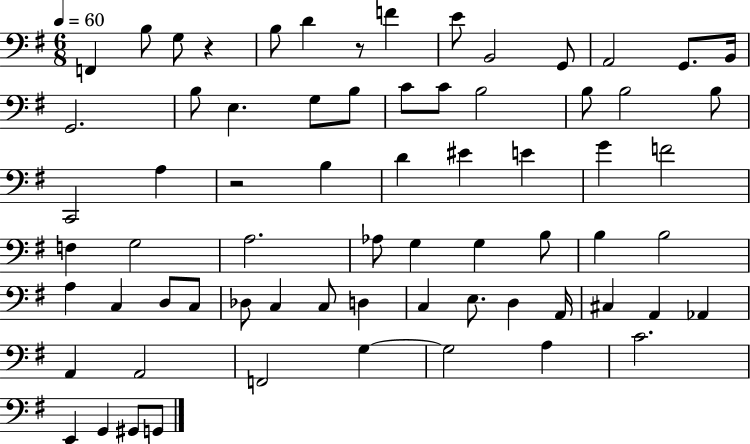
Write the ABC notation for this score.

X:1
T:
M:6/8
L:1/8
Q:1/4=60
K:G clef=bass
=F,,2 B, G, z2 | B, D2 z =F2 | E B,,4 G,, | A,,4 G,,3/2 B,,/2 |
G,,6 | B, E,3 G, B, | C C B,4 | B, B,4 B, |
C,,4 A,2 | z4 B,2 | D2 ^E2 =E2 | G2 =F4 |
=F,2 G,4 | A,6 | _A, G,2 G,2 B, | B,2 B,4 |
A,2 C,2 D, C, | _D, C,2 C, =D,2 | C,2 E,3/2 D,2 A,,/2 | ^C,2 A,,2 _A,,2 |
A,,2 A,,4 | =F,,4 G,2- | G,4 A,2 | C6 |
E,,2 G,,2 ^G,, =G,, |]